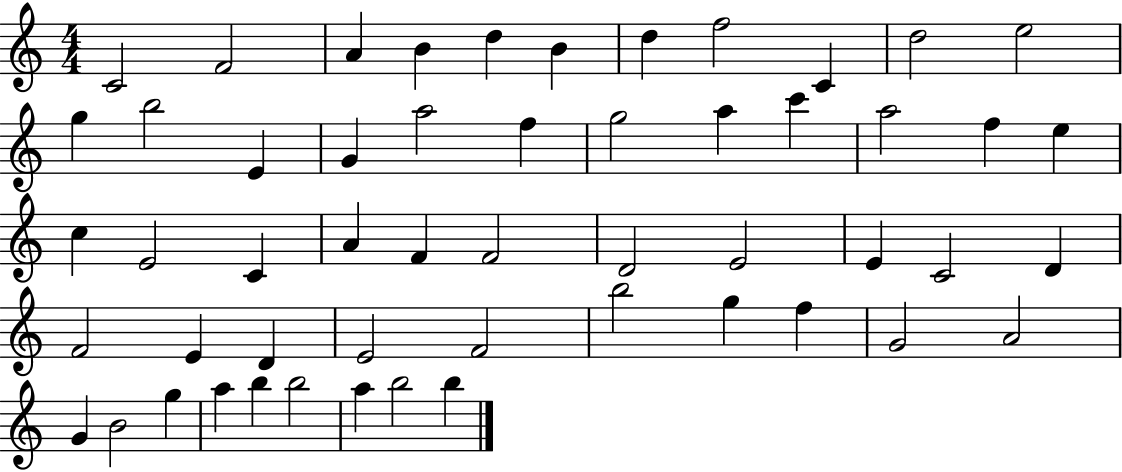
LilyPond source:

{
  \clef treble
  \numericTimeSignature
  \time 4/4
  \key c \major
  c'2 f'2 | a'4 b'4 d''4 b'4 | d''4 f''2 c'4 | d''2 e''2 | \break g''4 b''2 e'4 | g'4 a''2 f''4 | g''2 a''4 c'''4 | a''2 f''4 e''4 | \break c''4 e'2 c'4 | a'4 f'4 f'2 | d'2 e'2 | e'4 c'2 d'4 | \break f'2 e'4 d'4 | e'2 f'2 | b''2 g''4 f''4 | g'2 a'2 | \break g'4 b'2 g''4 | a''4 b''4 b''2 | a''4 b''2 b''4 | \bar "|."
}